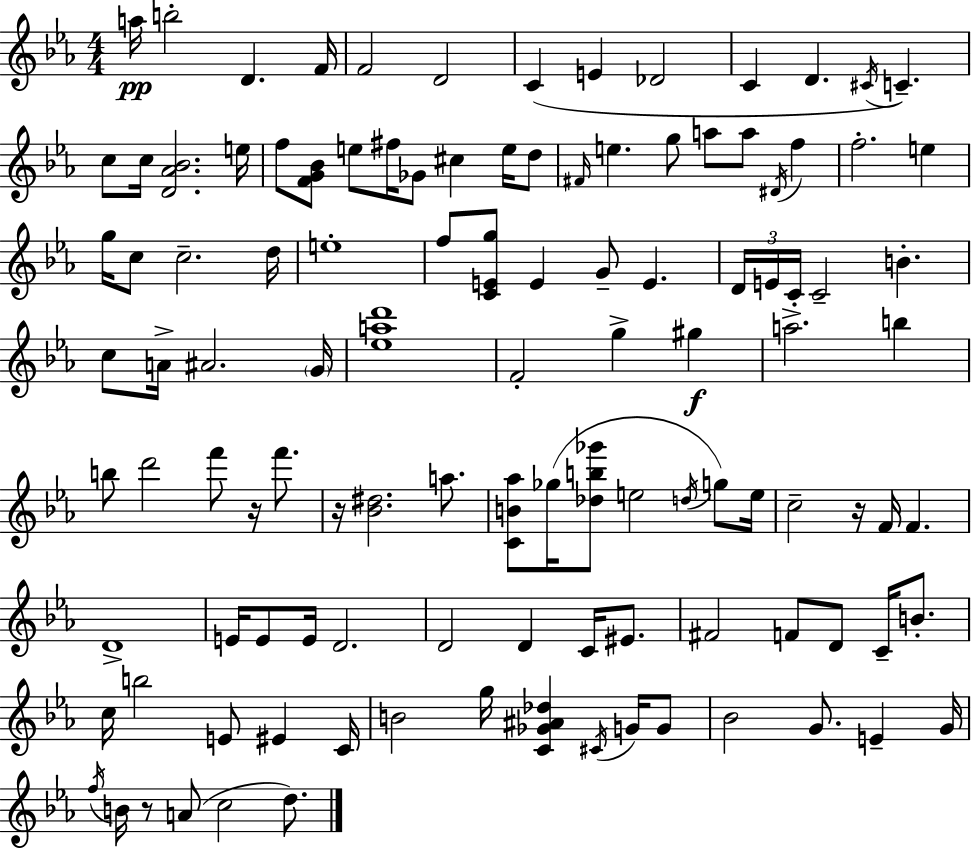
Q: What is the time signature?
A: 4/4